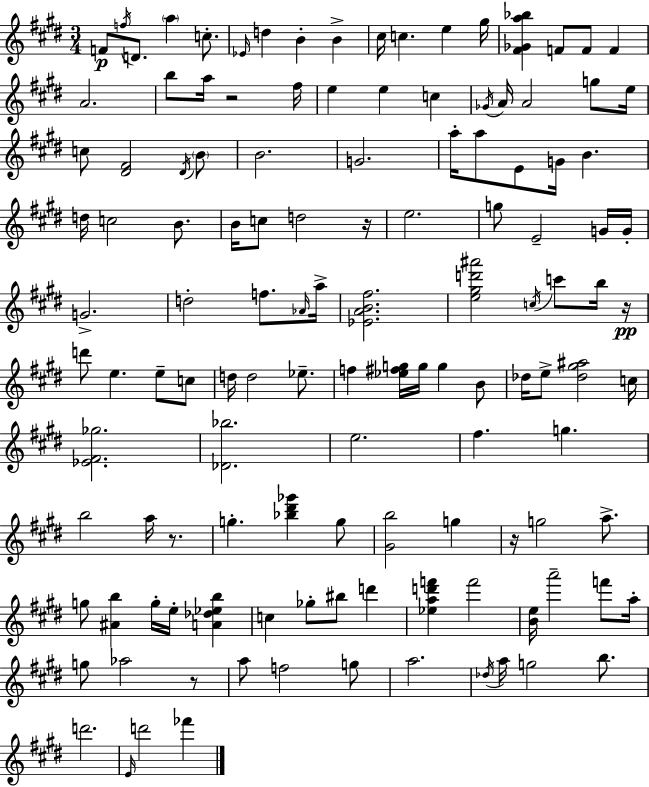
X:1
T:
M:3/4
L:1/8
K:E
!p!=F {/=f/2} =D3/2 a2 .=c3/2 | {_E/2} =d2 .B2 !accent!B2 | c/2 =c3 e2 g/2 | [F_Ga_b]2 =F =F =F2 |
A6 | b a/2 z4 f/2 | e2 e2 =c2 | {/_G/2} A/2 A4 =g e/2 |
=c [DF]4 {/D/2} B | B6 | =G6 | .a/2 a E =G/2 B3 |
=d/2 =c4 B3/2 | B/2 =c =d4 z/2 | e6 | =g !tenuto!E4 =G/2 .=G/2 |
!accent!=G6 | .=d4 =f3/2 {_A/2} !accent!=a/2 | [_EABf]6 | [eg=d'^a']4 {/=c/2} =c' b/2 !pp!z/2 |
=d' e3 !tenuto!e =c | =d/2 =d4 !tenuto!_e3/2 | =f2 [_e^f=g]/2 =g/2 =g2 B | _d/2 !accent!e [_dg^a]4 =c/2 |
[_EF_g]6 | [_D_b]6 | e6 | f3 =g3 |
b4 a/2 z3/2 | .=g3 [_bd'_g']2 =g | [Gb]4 =g2 | z/2 =g4 !accent!a3/2 |
=g [^Ab]2 .=g/2 .e/2 [=A_d_eb]2 | =c2 ._g ^b =d'2 | [_ea=d'=f']2 =f'4 | [Be]/2 !tenuto!a'4 =f' .a/2 |
=g _a4 z | a =f4 =g | a6 | {/_d/2} a/2 =g4 b3/2 |
=d'6 | {E/2} =d'4 _f'2 |]